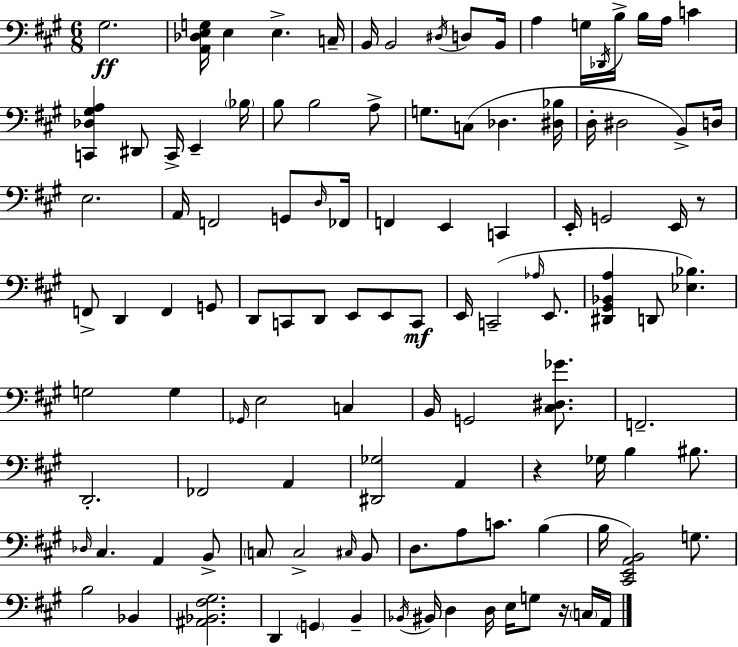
X:1
T:
M:6/8
L:1/8
K:A clef=bass
!ff!G,6 | [A,,_D,E,=G,]/2 E,2 !accent!E,3 !tenuto!=C,/2 | B,,/2 B,,4 {/^D,/2} =D, B,,/2 | A,2 =G,/2 {/_D,,/2} !accent!B,/2 B,/2 A,/2 =C2 |
[=C,,_D,G,A,]2 ^D,, !accent!=C,,/2 !tenuto!E,,2 _B,/2 | B, B,4 !accent!A, | =G,3/2 (=C, _D,3 [^D,_B,]/2 | .D,/2 ^D,4 !accent!B,,) =D,/2 |
E,6 | A,,/2 =F,,4 =G,, {D,/2} _F,,/2 | =F,,2 E,,2 =C,,2 | .E,,/2 =G,,4 E,,/2 z |
!accent!=F,, D,,2 =F,,2 =G,, | D,, =C,, D,, E,, E,, !mf!=C,, | E,,/2 (!tenuto!=C,,4 {_A,/2} E,,3/2 | [^D,,G,,_B,,A,]2 =D,, [_E,_B,]3) |
=G,4 =G,2 | {_G,,/2} E,4 =C,2 | B,,/2 =G,,4 [C,^D,_G]3/2 | !tenuto!=F,,6 |
.D,,6 | _F,,4 A,,2 | [^D,,_G,]4 A,,2 | z2 _G,/2 B,2 ^B,3/2 |
{_D,/2} C,3 A,,2 !accent!B,, | =C, !accent!=C,4 {^C,/2} B,, | D,3/2 A, =C3/2 (B,2 | B,/2 [C,,E,,A,,B,,]4) =G,3/2 |
B,4 _B,,2 | [^A,,_B,,F,G,]6 | D,,2 =G,,2 !tenuto!B,,2 | {/_B,,/2} ^B,,/2 D,2 D,/2 E,/2 =G, z/2 =C,/2 A,,/2 |]